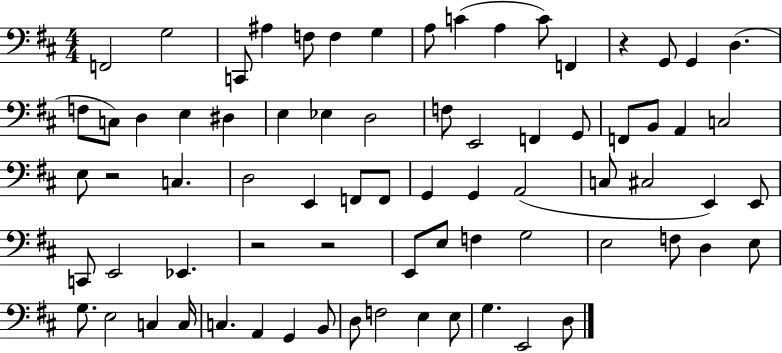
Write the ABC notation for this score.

X:1
T:
M:4/4
L:1/8
K:D clef=bass
=F,,4 G,4 | =C,, ^A,2 =F, =F,2 G,2 | A, (=C2 A,2 =C) =F,,2 | z2 G,, G,,2 (D,3 |
=F, =C,) D,2 E,2 ^D,2 | E,2 _E,2 D,4 | =F, E,,4 =F,,2 G,, | =F,, B,, A,,2 =C,4 |
E, z4 =C,3 | D,4 E,,2 =F,, =F,, | G,,2 G,,2 (A,,4 | =C, ^C,4 E,,2) E,, |
=C,, E,,4 _E,,3 | z4 z4 | E,, E, =F,2 G,4 | E,4 =F, D,2 E, |
G,3/2 E,4 =C,2 =C,/2 | =C,3 A,,2 G,,2 B,, | D, =F,4 E,2 E, | G,3 E,,4 D, |]